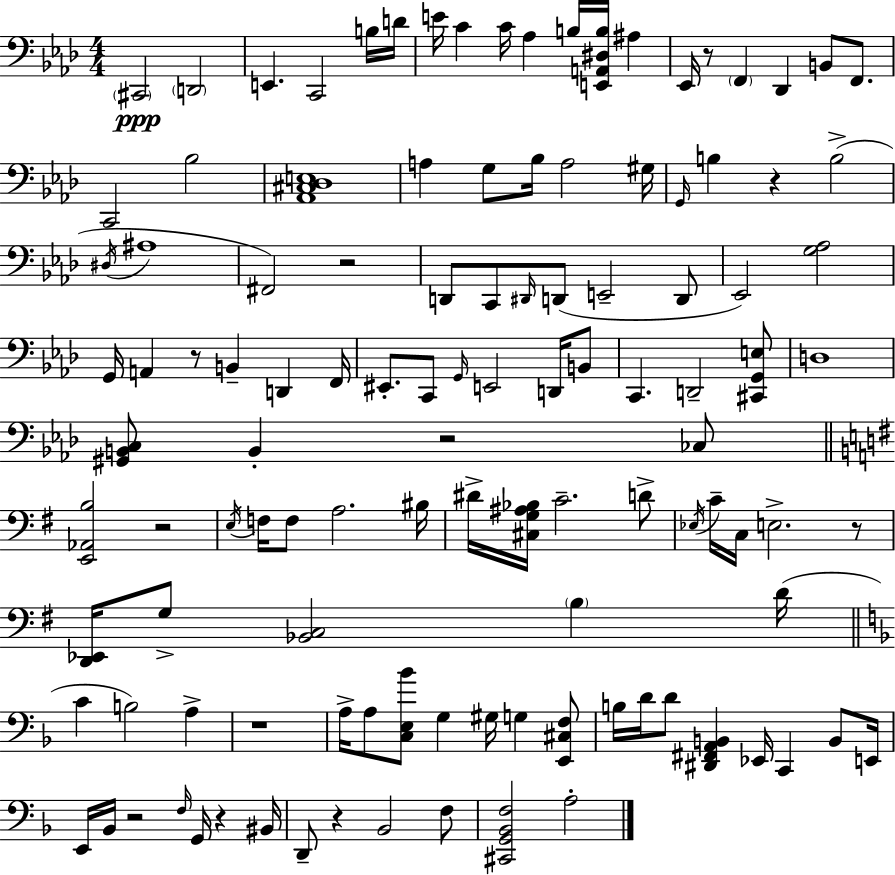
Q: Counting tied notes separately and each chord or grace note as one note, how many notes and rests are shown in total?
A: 116